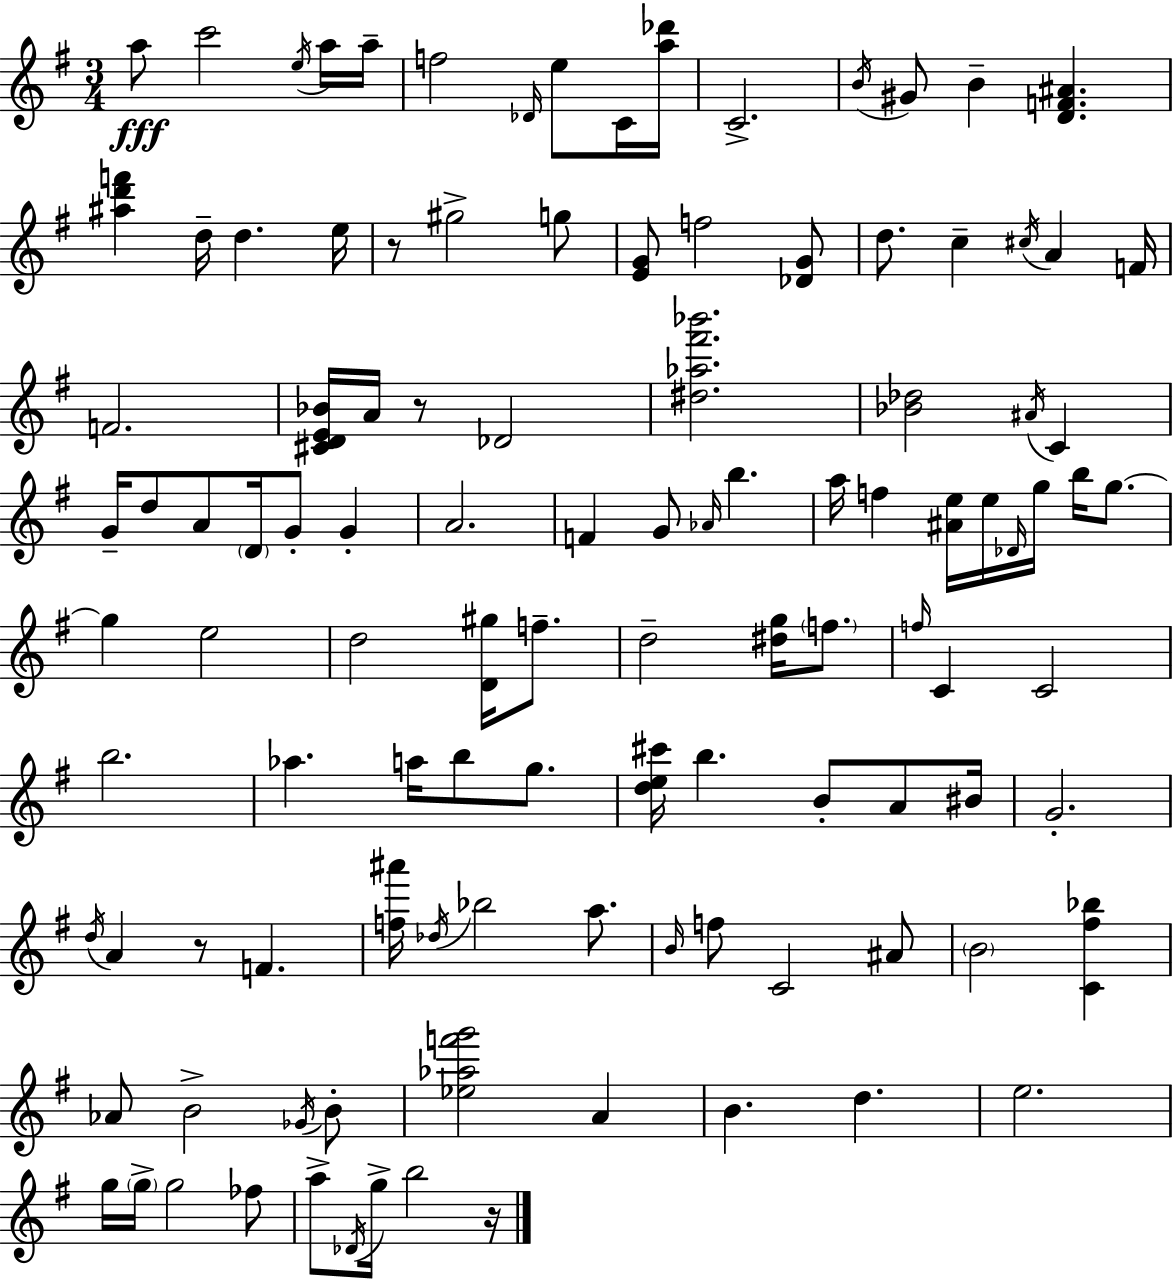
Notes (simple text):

A5/e C6/h {E5/s} A5/s A5/s F5/h {Db4/s} E5/e C4/s [A5,Db6]/s C4/h. {B4/s} G#4/e B4/q [D4,F4,A#4]/q. [A#5,D6,F6]/q D5/s D5/q. E5/s R/e G#5/h G5/e [E4,G4]/e F5/h [Db4,G4]/e D5/e. C5/q {C#5/s} A4/q F4/s F4/h. [C#4,D4,E4,Bb4]/s A4/s R/e Db4/h [D#5,Ab5,F#6,Bb6]/h. [Bb4,Db5]/h {A#4/s} C4/q G4/s D5/e A4/e D4/s G4/e G4/q A4/h. F4/q G4/e {Ab4/s} B5/q. A5/s F5/q [A#4,E5]/s E5/s {Db4/s} G5/s B5/s G5/e. G5/q E5/h D5/h [D4,G#5]/s F5/e. D5/h [D#5,G5]/s F5/e. {F5/s} C4/q C4/h B5/h. Ab5/q. A5/s B5/e G5/e. [D5,E5,C#6]/s B5/q. B4/e A4/e B#4/s G4/h. {D5/s} A4/q R/e F4/q. [F5,A#6]/s {Db5/s} Bb5/h A5/e. {B4/s} F5/e C4/h A#4/e B4/h [C4,F#5,Bb5]/q Ab4/e B4/h {Gb4/s} B4/e [Eb5,Ab5,F6,G6]/h A4/q B4/q. D5/q. E5/h. G5/s G5/s G5/h Fb5/e A5/e {Db4/s} G5/s B5/h R/s